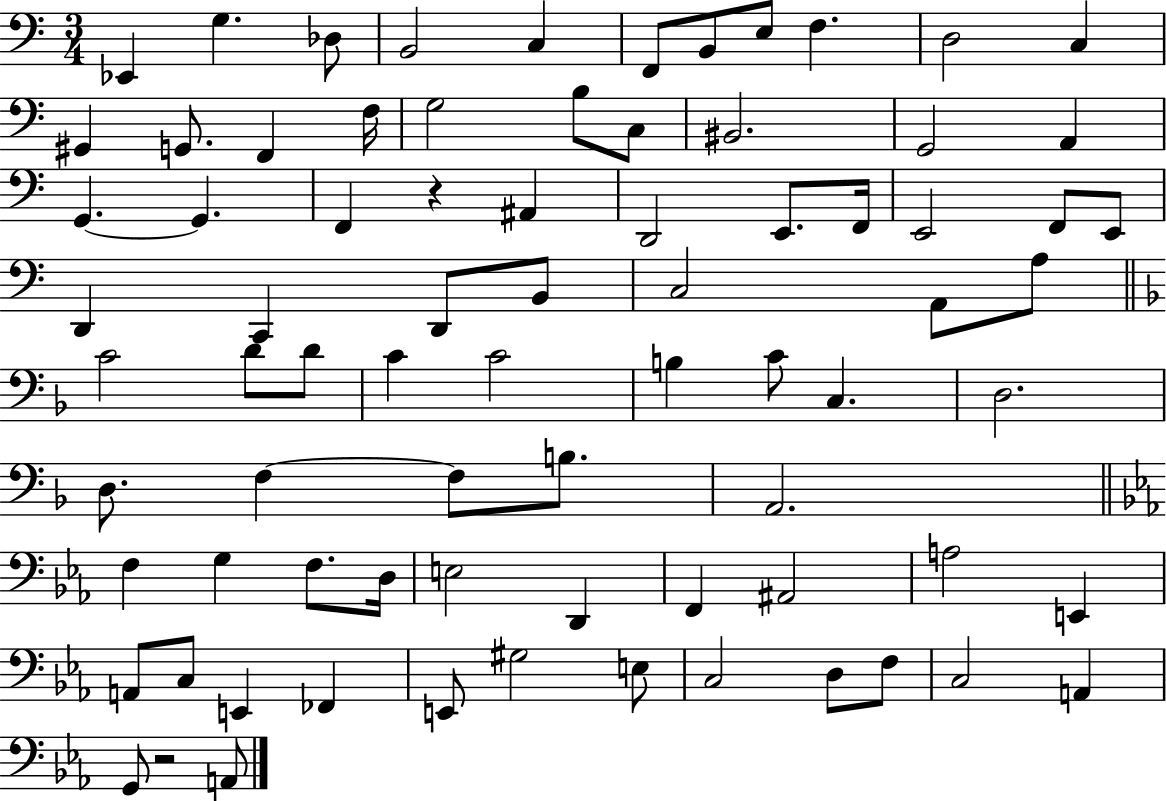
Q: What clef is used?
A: bass